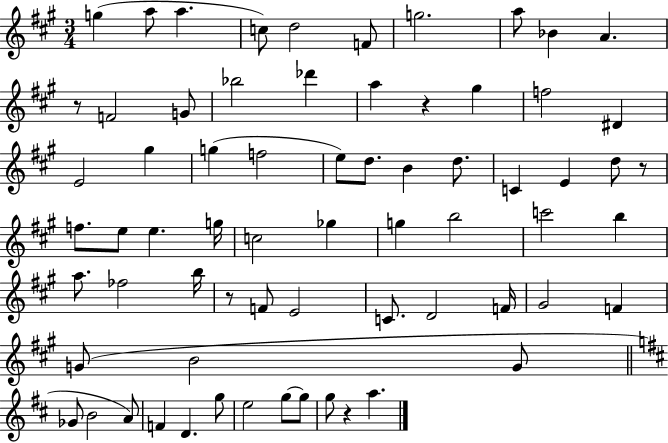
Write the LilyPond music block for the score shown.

{
  \clef treble
  \numericTimeSignature
  \time 3/4
  \key a \major
  g''4( a''8 a''4. | c''8) d''2 f'8 | g''2. | a''8 bes'4 a'4. | \break r8 f'2 g'8 | bes''2 des'''4 | a''4 r4 gis''4 | f''2 dis'4 | \break e'2 gis''4 | g''4( f''2 | e''8) d''8. b'4 d''8. | c'4 e'4 d''8 r8 | \break f''8. e''8 e''4. g''16 | c''2 ges''4 | g''4 b''2 | c'''2 b''4 | \break a''8. fes''2 b''16 | r8 f'8 e'2 | c'8. d'2 f'16 | gis'2 f'4 | \break g'8( b'2 g'8 | \bar "||" \break \key d \major ges'8 b'2 a'8) | f'4 d'4. g''8 | e''2 g''8~ g''8 | g''8 r4 a''4. | \break \bar "|."
}